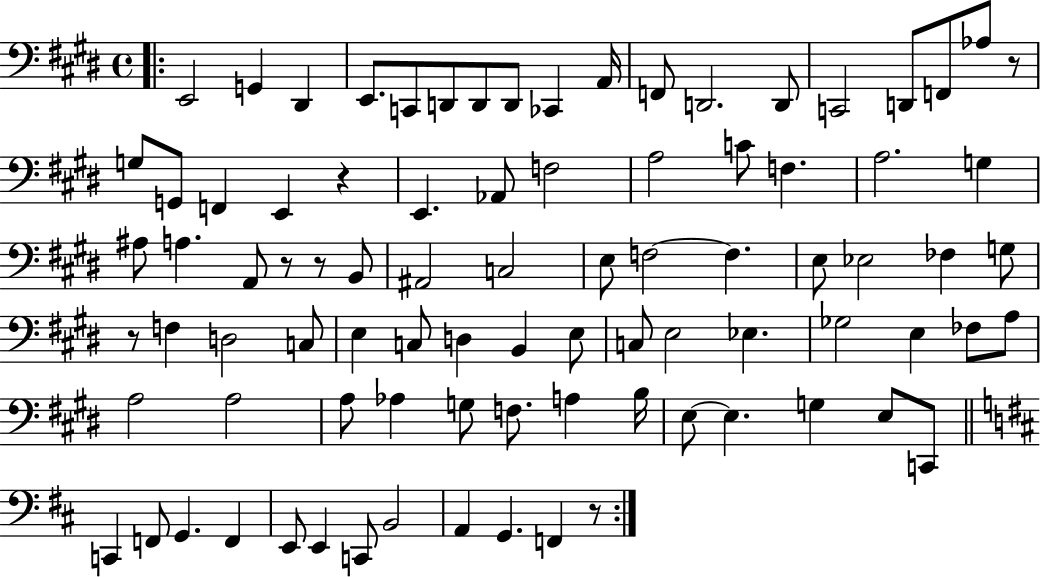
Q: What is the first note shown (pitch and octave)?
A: E2